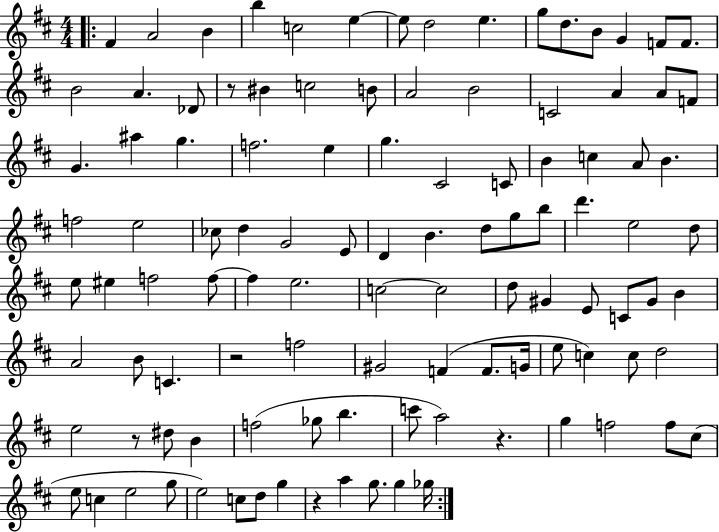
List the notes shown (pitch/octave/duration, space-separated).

F#4/q A4/h B4/q B5/q C5/h E5/q E5/e D5/h E5/q. G5/e D5/e. B4/e G4/q F4/e F4/e. B4/h A4/q. Db4/e R/e B#4/q C5/h B4/e A4/h B4/h C4/h A4/q A4/e F4/e G4/q. A#5/q G5/q. F5/h. E5/q G5/q. C#4/h C4/e B4/q C5/q A4/e B4/q. F5/h E5/h Cb5/e D5/q G4/h E4/e D4/q B4/q. D5/e G5/e B5/e D6/q. E5/h D5/e E5/e E#5/q F5/h F5/e F5/q E5/h. C5/h C5/h D5/e G#4/q E4/e C4/e G#4/e B4/q A4/h B4/e C4/q. R/h F5/h G#4/h F4/q F4/e. G4/s E5/e C5/q C5/e D5/h E5/h R/e D#5/e B4/q F5/h Gb5/e B5/q. C6/e A5/h R/q. G5/q F5/h F5/e C#5/e E5/e C5/q E5/h G5/e E5/h C5/e D5/e G5/q R/q A5/q G5/e. G5/q Gb5/s